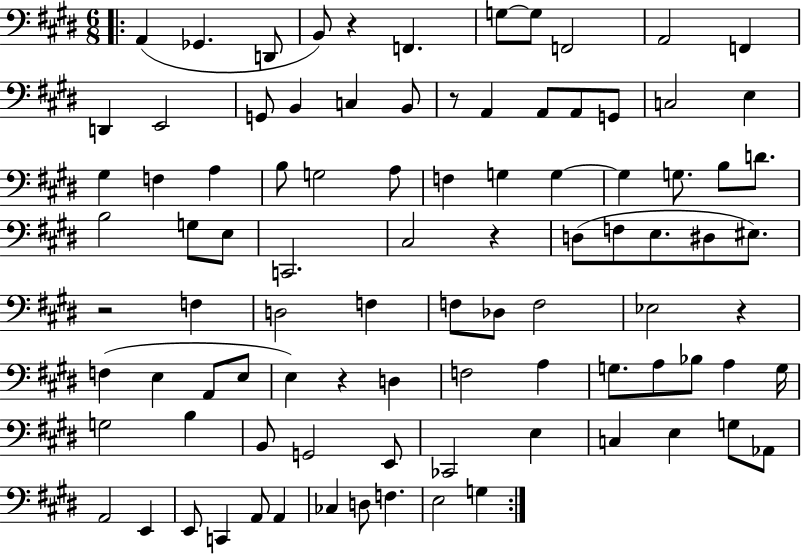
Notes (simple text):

A2/q Gb2/q. D2/e B2/e R/q F2/q. G3/e G3/e F2/h A2/h F2/q D2/q E2/h G2/e B2/q C3/q B2/e R/e A2/q A2/e A2/e G2/e C3/h E3/q G#3/q F3/q A3/q B3/e G3/h A3/e F3/q G3/q G3/q G3/q G3/e. B3/e D4/e. B3/h G3/e E3/e C2/h. C#3/h R/q D3/e F3/e E3/e. D#3/e E#3/e. R/h F3/q D3/h F3/q F3/e Db3/e F3/h Eb3/h R/q F3/q E3/q A2/e E3/e E3/q R/q D3/q F3/h A3/q G3/e. A3/e Bb3/e A3/q G3/s G3/h B3/q B2/e G2/h E2/e Cb2/h E3/q C3/q E3/q G3/e Ab2/e A2/h E2/q E2/e C2/q A2/e A2/q Cb3/q D3/e F3/q. E3/h G3/q